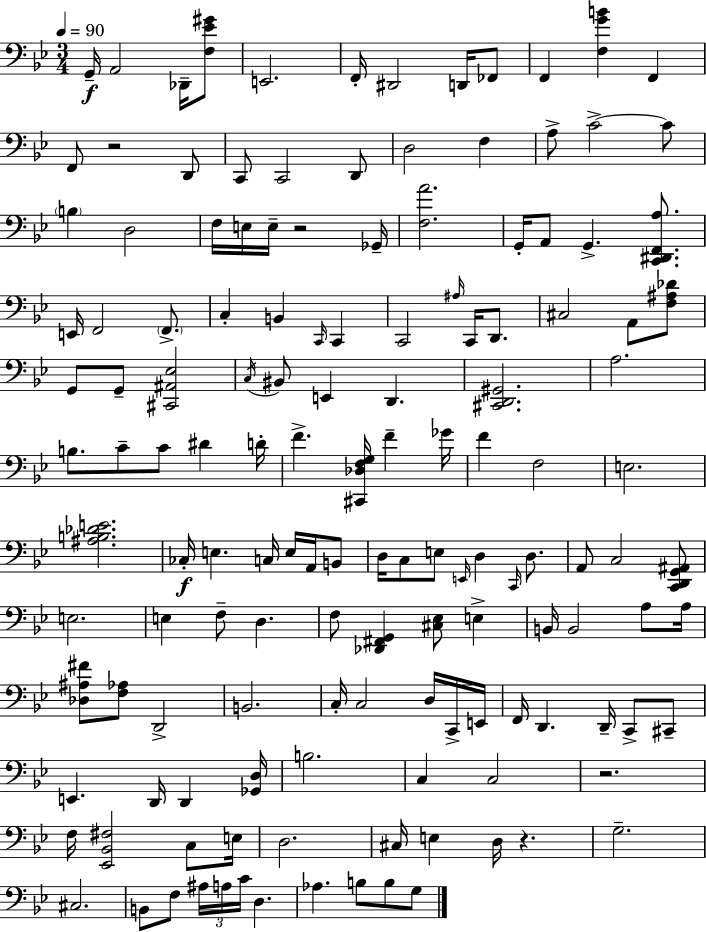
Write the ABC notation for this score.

X:1
T:
M:3/4
L:1/8
Q:1/4=90
K:Bb clef=bass
!f!!tenuto!G,,/2 A,,4 !tenuto!_D,,/2 [F,E^G] | =E,,6 | .F,,/2 ^D,,4 =D,,/2 _F,, | F,,2 [F,G=B]2 F,,2 |
F,, z4 D,, | C,, C,,4 D,, | D,4 F,2 | !accent!A, !accent!C4- C |
=B,2 D,4 | F,/2 =E,/2 !tenuto!=E,/2 z4 !tenuto!_G,,/2 | [F,A]6 | .G,,/2 A,, !accent!G,,3 [C,,^D,,F,,A,]3/2 |
=E,,/2 F,,4 !accent!F,,3/2 | .C,2 =B,,2 {C,,/2} C,,2 | C,,4 {^A,/2} C,,/2 D,,3/2 | ^C,4 A,, [F,^A,_D] |
G,, !tenuto!G,, [^C,,^A,,E,]4 | {/C,/2} ^B,, =E,,2 D,,3 | [^C,,D,,^G,,]6 | A,6 |
=B,3/2 !tenuto!C C ^D2 .=D/2 | !accent!F3 [^C,,_D,F,G,]/2 !tenuto!F2 _G/2 | F2 F,4 | =E,6 |
[^A,=B,_D=E]6 | !f!._C,/2 =E,3 =C,/2 =E,/2 A,,/2 =B,, | D,/2 C, =E, {=E,,/2} D,2 {C,,/2} D,3/2 | A,, C,4 [C,,D,,G,,^A,,] |
=E,6 | =E,2 !tenuto!F, D,3 | F, [_D,,^F,,G,,]2 [^C,E,] !accent!=E,2 | =B,,/2 =B,,4 A, A,/2 |
[_D,^A,^F] [=F,_A,] !accent!=D,,4 | =B,,6 | .C,/2 C,4 D,/2 !accent!C,,/2 =E,,/2 | F,,/2 D,,3 !tenuto!D,,/2 !accent!C,, !tenuto!^C,, |
=E,,3 D,,/2 D,,2 [_G,,D,]/2 | =B,6 | C,2 C,4 | z6 |
F,/2 [E,,B,,^F,]4 C, =E,/2 | D,6 | ^C,/2 =E,2 D,/2 z3 | !tenuto!G,6 |
^C,6 | =B,, F, (3^A,/2 =A,/2 C/2 D,3 | _A,3 =B, =B, G, |]